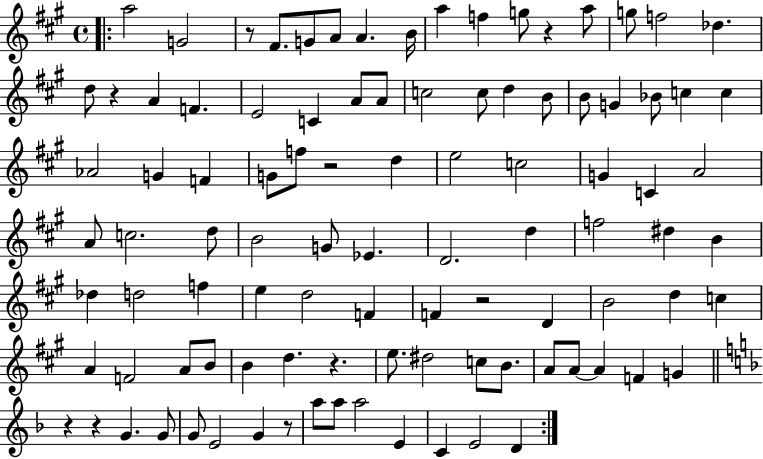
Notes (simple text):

A5/h G4/h R/e F#4/e. G4/e A4/e A4/q. B4/s A5/q F5/q G5/e R/q A5/e G5/e F5/h Db5/q. D5/e R/q A4/q F4/q. E4/h C4/q A4/e A4/e C5/h C5/e D5/q B4/e B4/e G4/q Bb4/e C5/q C5/q Ab4/h G4/q F4/q G4/e F5/e R/h D5/q E5/h C5/h G4/q C4/q A4/h A4/e C5/h. D5/e B4/h G4/e Eb4/q. D4/h. D5/q F5/h D#5/q B4/q Db5/q D5/h F5/q E5/q D5/h F4/q F4/q R/h D4/q B4/h D5/q C5/q A4/q F4/h A4/e B4/e B4/q D5/q. R/q. E5/e. D#5/h C5/e B4/e. A4/e A4/e A4/q F4/q G4/q R/q R/q G4/q. G4/e G4/e E4/h G4/q R/e A5/e A5/e A5/h E4/q C4/q E4/h D4/q